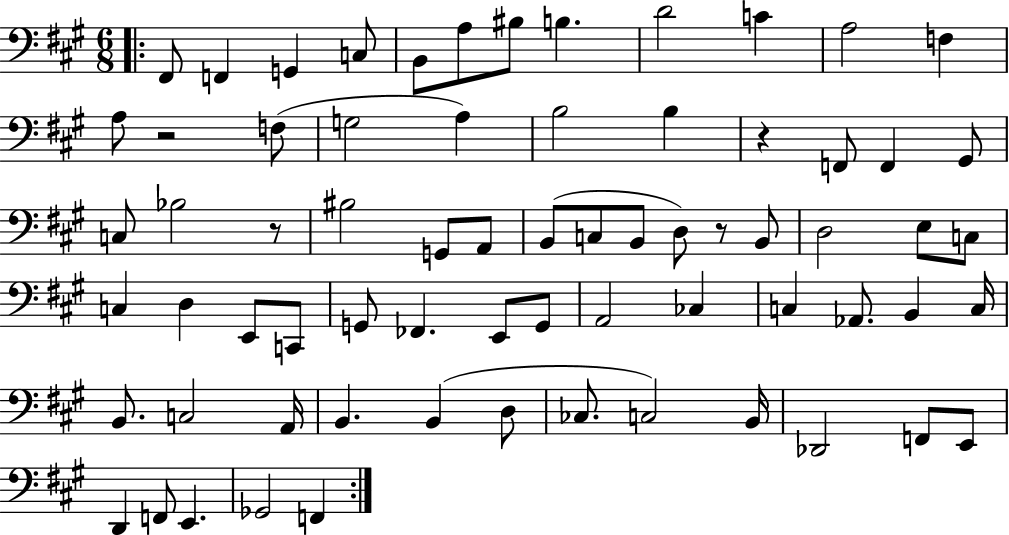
F#2/e F2/q G2/q C3/e B2/e A3/e B#3/e B3/q. D4/h C4/q A3/h F3/q A3/e R/h F3/e G3/h A3/q B3/h B3/q R/q F2/e F2/q G#2/e C3/e Bb3/h R/e B#3/h G2/e A2/e B2/e C3/e B2/e D3/e R/e B2/e D3/h E3/e C3/e C3/q D3/q E2/e C2/e G2/e Fb2/q. E2/e G2/e A2/h Cb3/q C3/q Ab2/e. B2/q C3/s B2/e. C3/h A2/s B2/q. B2/q D3/e Cb3/e. C3/h B2/s Db2/h F2/e E2/e D2/q F2/e E2/q. Gb2/h F2/q